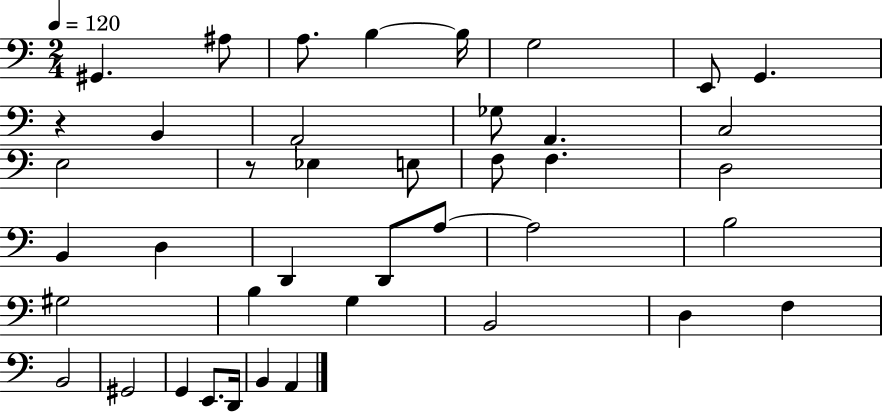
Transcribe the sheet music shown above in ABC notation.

X:1
T:
M:2/4
L:1/8
Q:1/4=120
K:C clef=bass
^G,,3 ^A, | A,3/2 B,2- B,/2 | G,4 | E,, G,,3 |
z2 B,,2 | A,,4 | _G, A,,3 | C,4 |
E,4 | z _E,2 =E, | F, F,3 | D,4 |
B,,2 D,2 | D,,2 D,, A,- | A,4 | B,4 |
^G,4 | B,2 G,2 | B,,4 | D,2 F,2 |
B,,4 | ^G,,4 | G,,2 E,,3/2 D,,/2 | B,,2 A,,2 |]